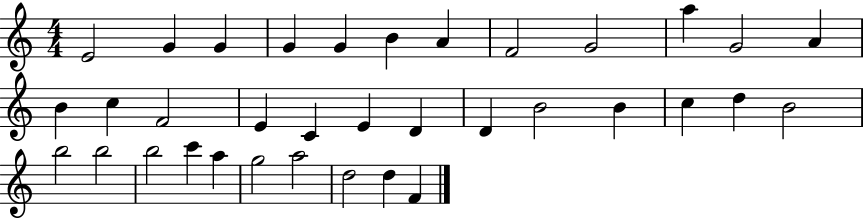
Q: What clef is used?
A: treble